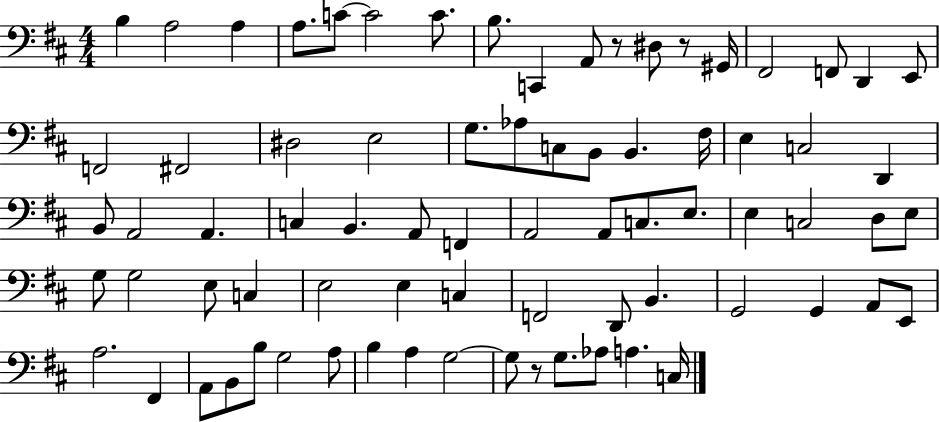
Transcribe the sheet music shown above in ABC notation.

X:1
T:
M:4/4
L:1/8
K:D clef=bass
B,2 A,4 A,2 | A,3/2 =C- =C4 =C3/2 | B,3/2 =C,,2 A,, z ^D, z ^G,,/2 | F,,4 =F,, D,,2 E,, |
=F,,4 ^F,,4 | ^D,4 E,4 | G,3/2 _A, =C, B,, B,,3 F,/2 | E,2 =C,4 D,,2 |
B,, A,,4 A,,3 | =C,2 B,,3 A,, =F,,2 | A,,4 A,, =C,3/2 E,3/2 | E,2 =C,4 D, E, |
G, G,4 E, =C,2 | E,4 E,2 =C,2 | =F,,4 D,, B,,3 | G,,4 G,,2 A,, E,, |
A,6 F,,2 | A,, B,, B, G,4 A, | B,2 A,2 G,4- | G, z G,3/2 _A, =A,3 =C,/2 |]